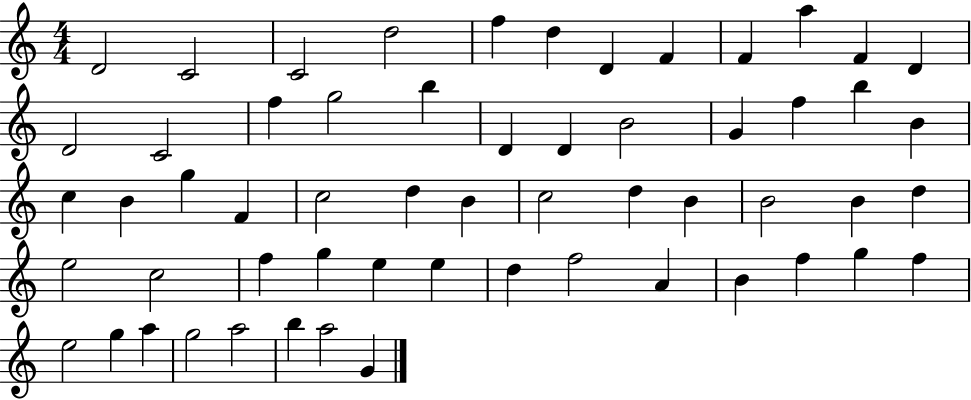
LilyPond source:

{
  \clef treble
  \numericTimeSignature
  \time 4/4
  \key c \major
  d'2 c'2 | c'2 d''2 | f''4 d''4 d'4 f'4 | f'4 a''4 f'4 d'4 | \break d'2 c'2 | f''4 g''2 b''4 | d'4 d'4 b'2 | g'4 f''4 b''4 b'4 | \break c''4 b'4 g''4 f'4 | c''2 d''4 b'4 | c''2 d''4 b'4 | b'2 b'4 d''4 | \break e''2 c''2 | f''4 g''4 e''4 e''4 | d''4 f''2 a'4 | b'4 f''4 g''4 f''4 | \break e''2 g''4 a''4 | g''2 a''2 | b''4 a''2 g'4 | \bar "|."
}